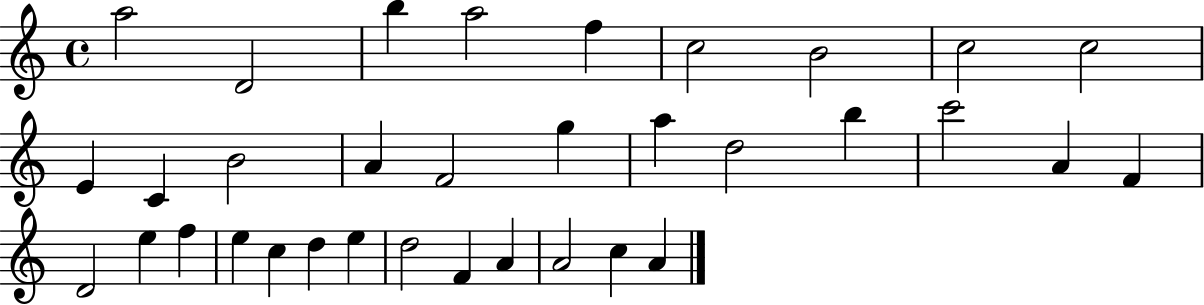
X:1
T:
M:C
L:1/8
K:C
a4 D4 | b2 a4 f2 | c4 B4 | c4 c4 |
E2 C2 B4 | A2 F4 g2 | a2 d4 b2 | c'4 A2 F2 |
D4 e2 f2 | e2 c2 d2 e2 | d4 F2 A2 | A4 c2 A2 |]